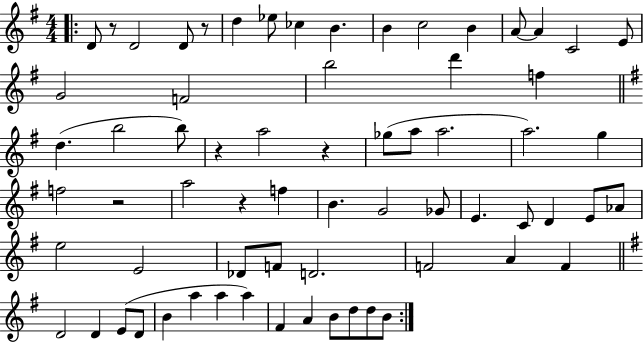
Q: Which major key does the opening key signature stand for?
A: G major